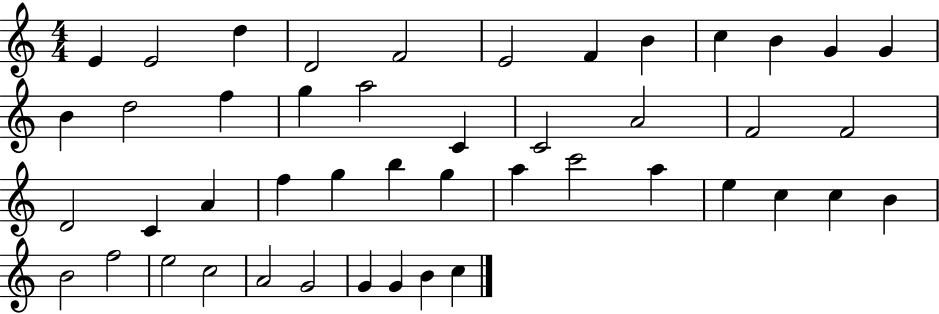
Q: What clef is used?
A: treble